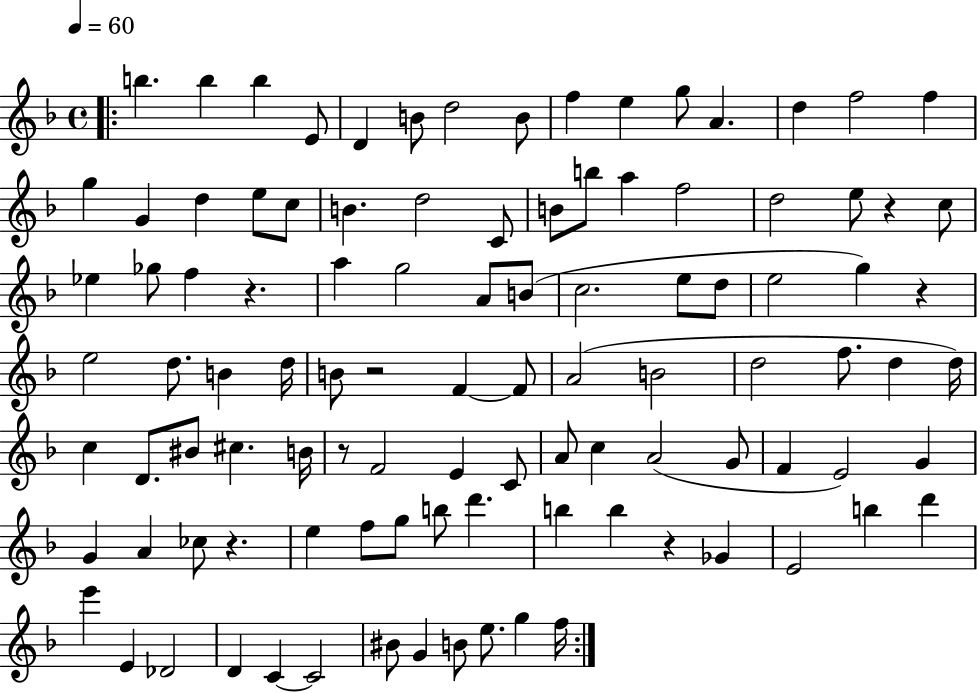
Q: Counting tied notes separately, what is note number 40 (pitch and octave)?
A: D5